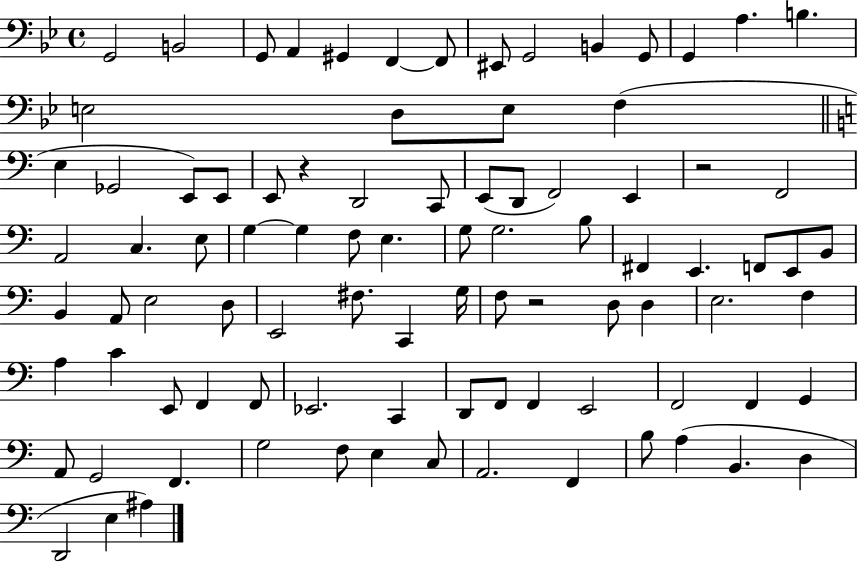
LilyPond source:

{
  \clef bass
  \time 4/4
  \defaultTimeSignature
  \key bes \major
  g,2 b,2 | g,8 a,4 gis,4 f,4~ f,8 | eis,8 g,2 b,4 g,8 | g,4 a4. b4. | \break e2 d8 e8 f4( | \bar "||" \break \key a \minor e4 ges,2 e,8) e,8 | e,8 r4 d,2 c,8 | e,8( d,8 f,2) e,4 | r2 f,2 | \break a,2 c4. e8 | g4~ g4 f8 e4. | g8 g2. b8 | fis,4 e,4. f,8 e,8 b,8 | \break b,4 a,8 e2 d8 | e,2 fis8. c,4 g16 | f8 r2 d8 d4 | e2. f4 | \break a4 c'4 e,8 f,4 f,8 | ees,2. c,4 | d,8 f,8 f,4 e,2 | f,2 f,4 g,4 | \break a,8 g,2 f,4. | g2 f8 e4 c8 | a,2. f,4 | b8 a4( b,4. d4 | \break d,2 e4 ais4) | \bar "|."
}